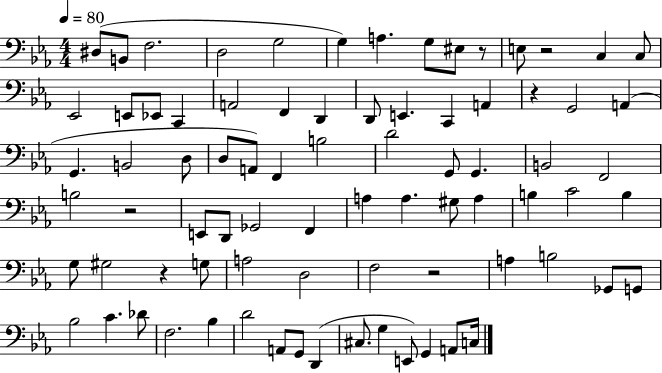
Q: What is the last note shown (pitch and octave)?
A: C3